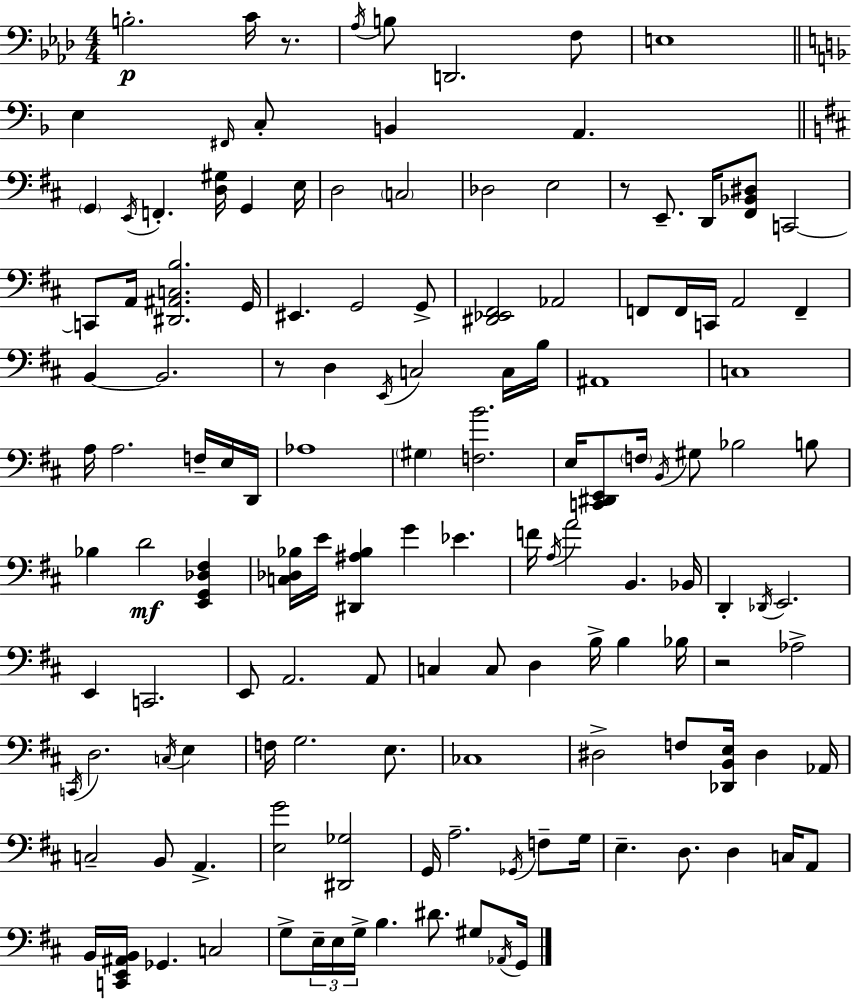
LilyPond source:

{
  \clef bass
  \numericTimeSignature
  \time 4/4
  \key f \minor
  b2.-.\p c'16 r8. | \acciaccatura { aes16 } b8 d,2. f8 | e1 | \bar "||" \break \key d \minor e4 \grace { fis,16 } c8-. b,4 a,4. | \bar "||" \break \key d \major \parenthesize g,4 \acciaccatura { e,16 } f,4.-. <d gis>16 g,4 e16 | d2 \parenthesize c2 | des2 e2 | r8 e,8.-- d,16 <fis, bes, dis>8 c,2~ | \break c,8 a,16 <dis, ais, c b>2. g,16 | eis,4. g,2 g,8-> | <dis, ees, fis,>2 aes,2 | f,8 f,16 c,16 a,2 f,4-- | \break b,4~ b,2. | r8 d4 \acciaccatura { e,16 } c2 c16 b16 | ais,1 | c1 | \break a16 a2. f16-- e16 d,16 | aes1 | \parenthesize gis4 <f b'>2. | e16 <c, dis, e,>8 \parenthesize f16 \acciaccatura { b,16 } gis8 bes2 b8 | \break bes4 d'2\mf <e, g, des fis>4 | <c des bes>16 e'16 <dis, ais bes>4 g'4 ees'4. | f'16 \acciaccatura { a16 } a'2 b,4. bes,16 | d,4-. \acciaccatura { des,16 } e,2. | \break e,4 c,2. | e,8 a,2. a,8 | c4 c8 d4 b16-> b4 bes16 | r2 aes2-> | \break \acciaccatura { c,16 } d2. \acciaccatura { c16 } e4 | f16 g2. e8. | ces1 | dis2-> f8 <des, b, e>16 dis4 aes,16 | \break c2-- b,8 a,4.-> | <e g'>2 <dis, ges>2 | g,16 a2.-- \acciaccatura { ges,16 } f8-- g16 | e4.-- d8. d4 c16 a,8 | \break b,16 <c, e, ais, b,>16 ges,4. c2 | g8-> \tuplet 3/2 { e16-- e16 g16-> } b4. dis'8. gis8 \acciaccatura { aes,16 } g,16 | \bar "|."
}